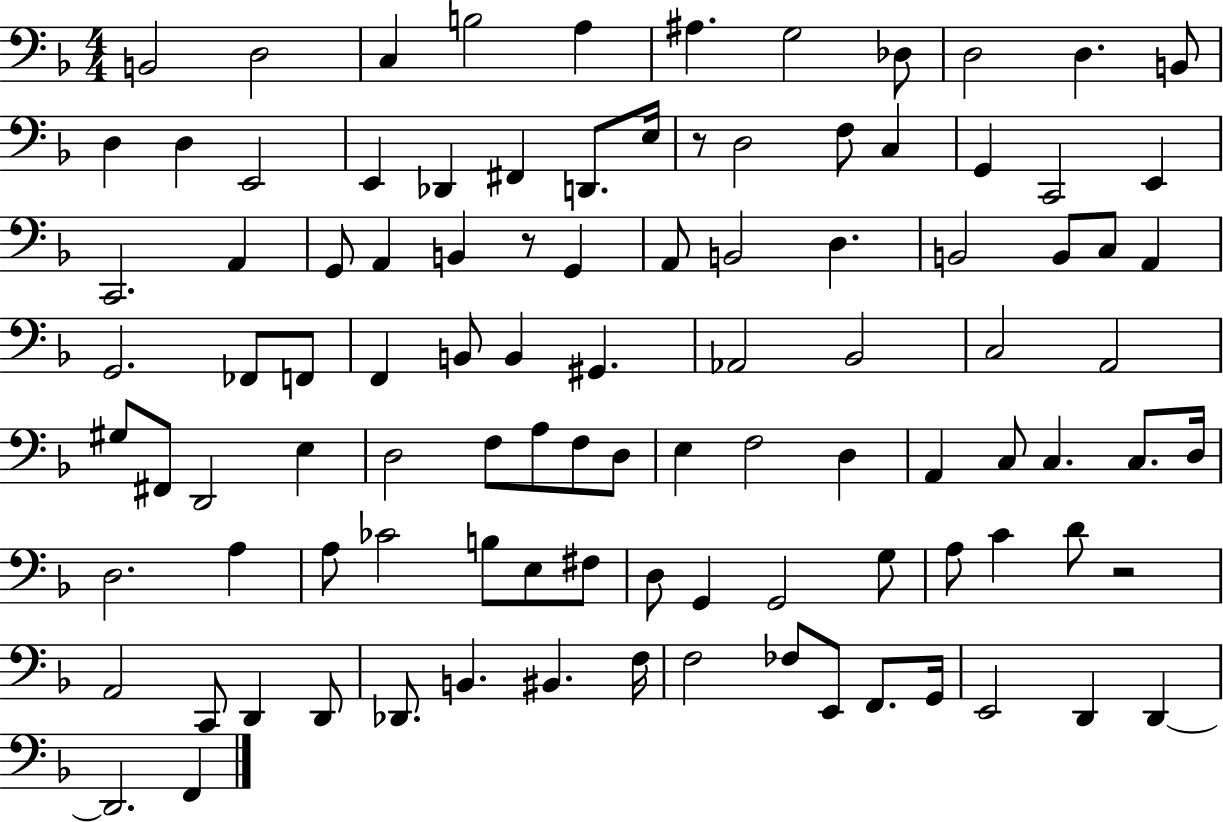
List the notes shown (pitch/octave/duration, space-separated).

B2/h D3/h C3/q B3/h A3/q A#3/q. G3/h Db3/e D3/h D3/q. B2/e D3/q D3/q E2/h E2/q Db2/q F#2/q D2/e. E3/s R/e D3/h F3/e C3/q G2/q C2/h E2/q C2/h. A2/q G2/e A2/q B2/q R/e G2/q A2/e B2/h D3/q. B2/h B2/e C3/e A2/q G2/h. Fb2/e F2/e F2/q B2/e B2/q G#2/q. Ab2/h Bb2/h C3/h A2/h G#3/e F#2/e D2/h E3/q D3/h F3/e A3/e F3/e D3/e E3/q F3/h D3/q A2/q C3/e C3/q. C3/e. D3/s D3/h. A3/q A3/e Cb4/h B3/e E3/e F#3/e D3/e G2/q G2/h G3/e A3/e C4/q D4/e R/h A2/h C2/e D2/q D2/e Db2/e. B2/q. B#2/q. F3/s F3/h Fb3/e E2/e F2/e. G2/s E2/h D2/q D2/q D2/h. F2/q